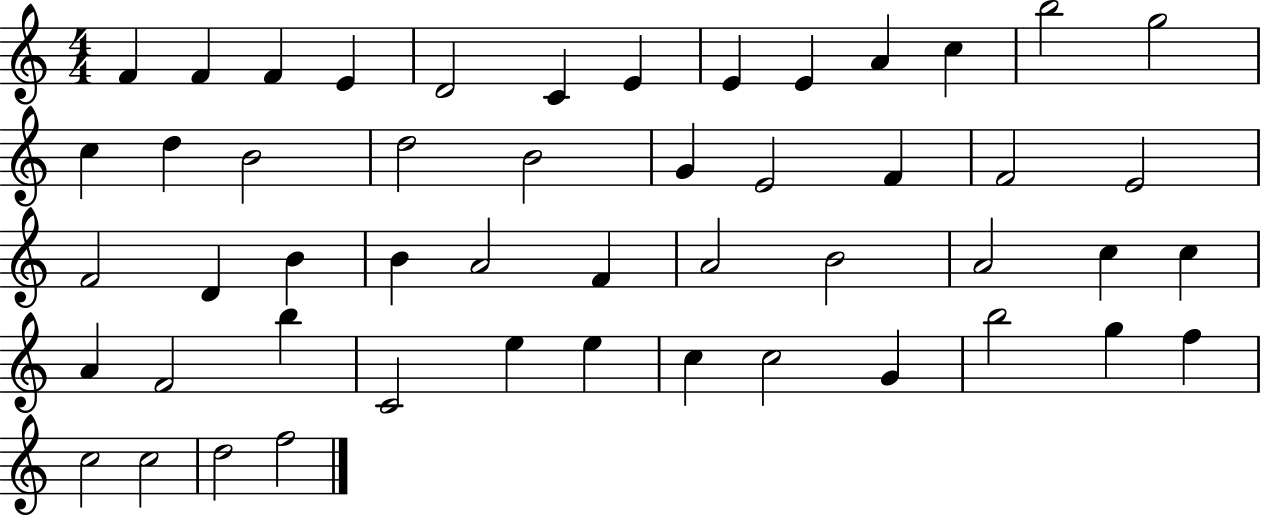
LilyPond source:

{
  \clef treble
  \numericTimeSignature
  \time 4/4
  \key c \major
  f'4 f'4 f'4 e'4 | d'2 c'4 e'4 | e'4 e'4 a'4 c''4 | b''2 g''2 | \break c''4 d''4 b'2 | d''2 b'2 | g'4 e'2 f'4 | f'2 e'2 | \break f'2 d'4 b'4 | b'4 a'2 f'4 | a'2 b'2 | a'2 c''4 c''4 | \break a'4 f'2 b''4 | c'2 e''4 e''4 | c''4 c''2 g'4 | b''2 g''4 f''4 | \break c''2 c''2 | d''2 f''2 | \bar "|."
}